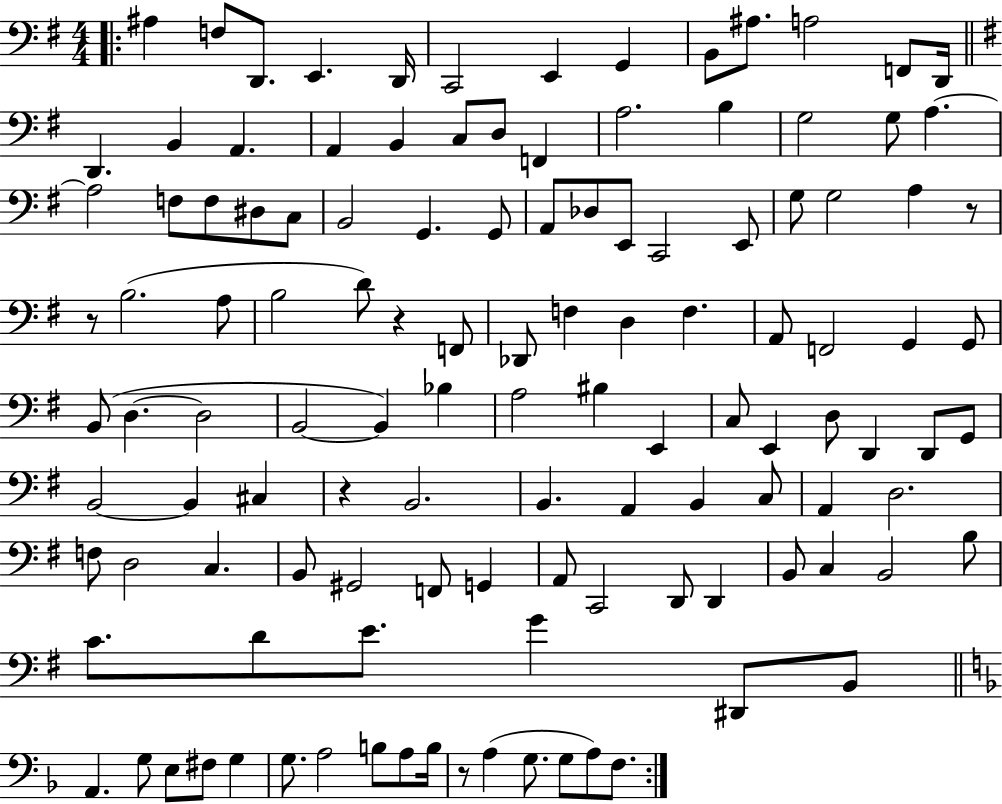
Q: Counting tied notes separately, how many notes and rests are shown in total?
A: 121